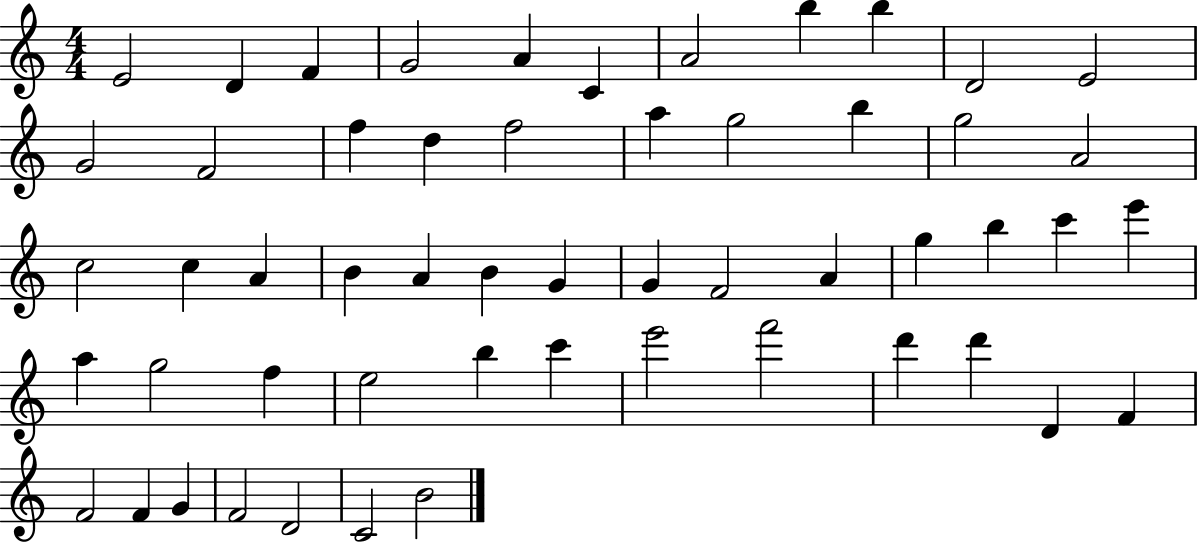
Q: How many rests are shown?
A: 0